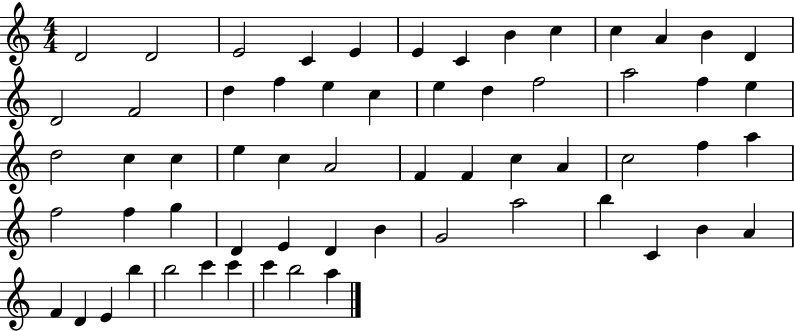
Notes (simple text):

D4/h D4/h E4/h C4/q E4/q E4/q C4/q B4/q C5/q C5/q A4/q B4/q D4/q D4/h F4/h D5/q F5/q E5/q C5/q E5/q D5/q F5/h A5/h F5/q E5/q D5/h C5/q C5/q E5/q C5/q A4/h F4/q F4/q C5/q A4/q C5/h F5/q A5/q F5/h F5/q G5/q D4/q E4/q D4/q B4/q G4/h A5/h B5/q C4/q B4/q A4/q F4/q D4/q E4/q B5/q B5/h C6/q C6/q C6/q B5/h A5/q